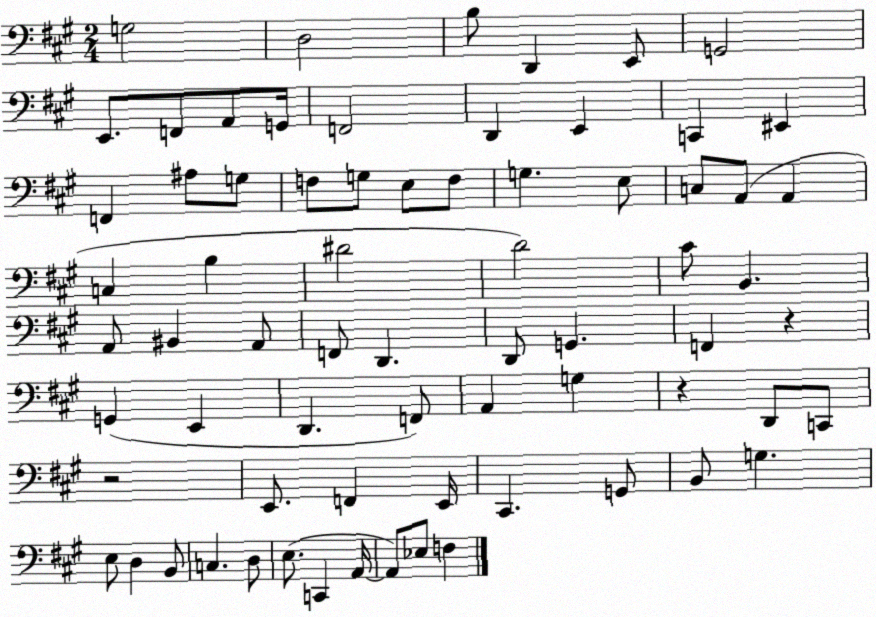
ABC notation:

X:1
T:
M:2/4
L:1/8
K:A clef=bass
=G,4 | D,4 | B, D,,2 E,, | =G,,4 |
E,,3/2 =F,, A,, =G,,/2 | =F,,4 | D,,2 E,,2 | =C,,2 ^E,,2 |
=F,,2 ^A, =G, | =F, =G, E, =F, | =G,3 E, | =C, (A,, A,,2 |
=C,2 B,2 | ^D4 | D4) | C B,,3 |
A,, ^B,,2 A,, | =F,, D,,3 | D,, =G,,3 | =F,,2 z2 |
(=G,,2 E,,2 | D,,3 =F,,) | A,,2 =G,2 | z2 D,, =C,, |
z4 | E,,3/2 =F,,2 E,,/2 | C,,3 =G,, | B,, =G,3 |
E, D,2 B,, | =C,3 D, | (E,3/2 =C,,2 A,,/2- | A,,) _E, =F,2 |]